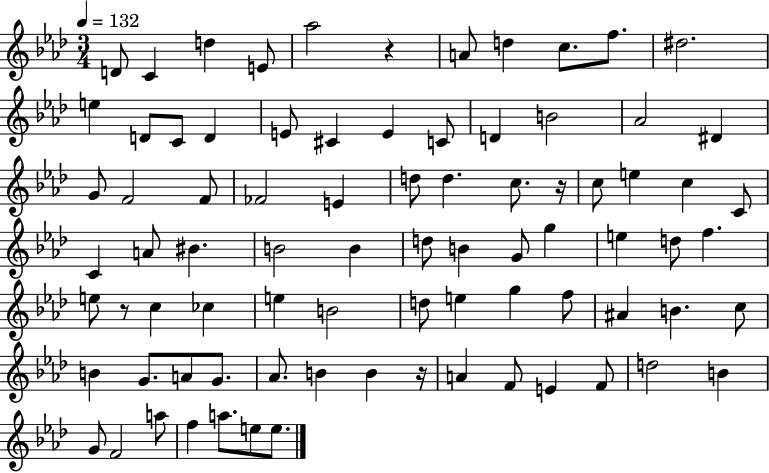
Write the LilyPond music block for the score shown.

{
  \clef treble
  \numericTimeSignature
  \time 3/4
  \key aes \major
  \tempo 4 = 132
  d'8 c'4 d''4 e'8 | aes''2 r4 | a'8 d''4 c''8. f''8. | dis''2. | \break e''4 d'8 c'8 d'4 | e'8 cis'4 e'4 c'8 | d'4 b'2 | aes'2 dis'4 | \break g'8 f'2 f'8 | fes'2 e'4 | d''8 d''4. c''8. r16 | c''8 e''4 c''4 c'8 | \break c'4 a'8 bis'4. | b'2 b'4 | d''8 b'4 g'8 g''4 | e''4 d''8 f''4. | \break e''8 r8 c''4 ces''4 | e''4 b'2 | d''8 e''4 g''4 f''8 | ais'4 b'4. c''8 | \break b'4 g'8. a'8 g'8. | aes'8. b'4 b'4 r16 | a'4 f'8 e'4 f'8 | d''2 b'4 | \break g'8 f'2 a''8 | f''4 a''8. e''8 e''8. | \bar "|."
}